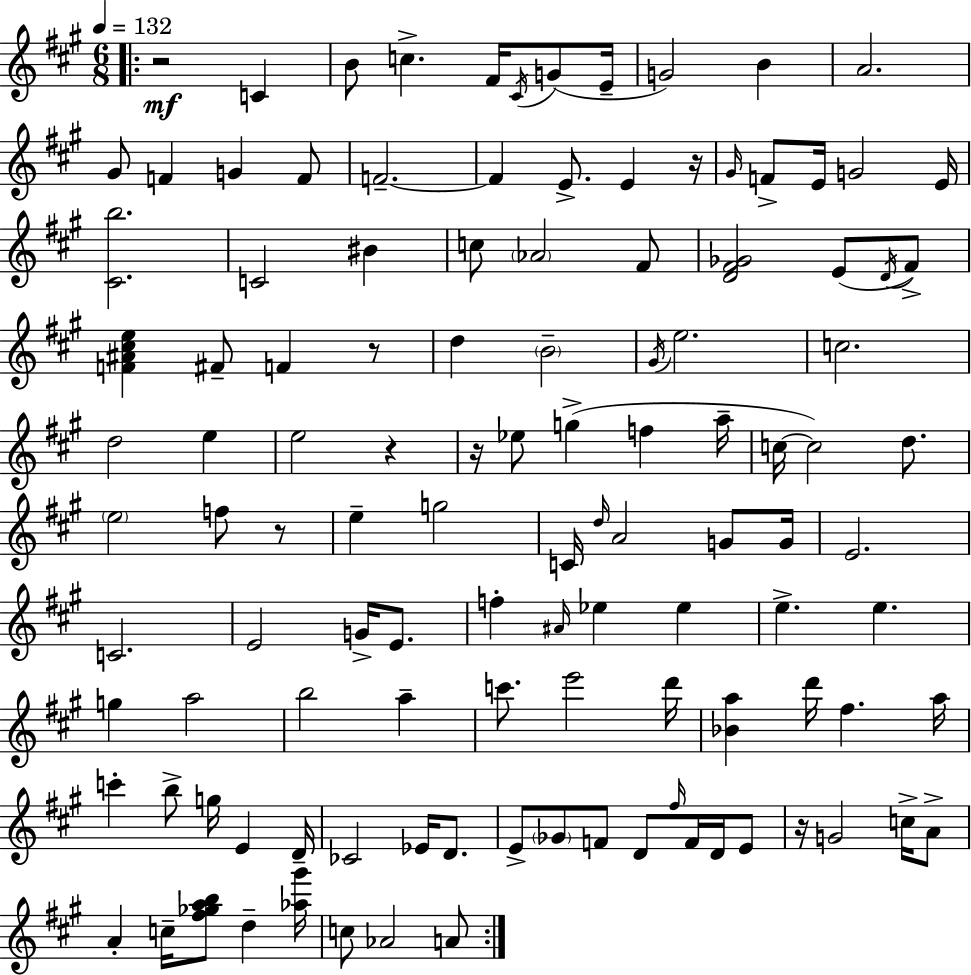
R/h C4/q B4/e C5/q. F#4/s {C#4/s} G4/e E4/s G4/h B4/q A4/h. G#4/e F4/q G4/q F4/e F4/h. F4/q E4/e. E4/q R/s {G#4/s} F4/e E4/s G4/h E4/s [C#4,B5]/h. C4/h B#4/q C5/e Ab4/h F#4/e [D4,F#4,Gb4]/h E4/e {D4/s} F#4/e [F4,A#4,C#5,E5]/q F#4/e F4/q R/e D5/q B4/h {G#4/s} E5/h. C5/h. D5/h E5/q E5/h R/q R/s Eb5/e G5/q F5/q A5/s C5/s C5/h D5/e. E5/h F5/e R/e E5/q G5/h C4/s {D5/s} A4/h G4/e G4/s E4/h. C4/h. E4/h G4/s E4/e. F5/q {A#4/s} Eb5/q Eb5/q E5/q. E5/q. G5/q A5/h B5/h A5/q C6/e. E6/h D6/s [Bb4,A5]/q D6/s F#5/q. A5/s C6/q B5/e G5/s E4/q D4/s Cb4/h Eb4/s D4/e. E4/e Gb4/e F4/e D4/e {F#5/s} F4/s D4/s E4/e R/s G4/h C5/s A4/e A4/q C5/s [F#5,Gb5,A5,B5]/e D5/q [Ab5,G#6]/s C5/e Ab4/h A4/e